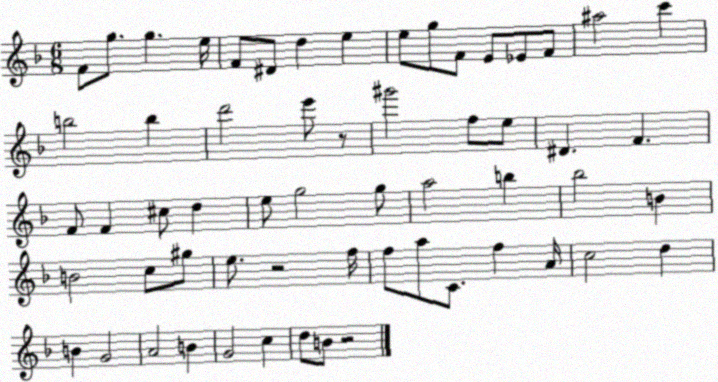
X:1
T:
M:6/8
L:1/8
K:F
F g3/2 g3 e/2 | F ^D =d2 e2 | e g F E _E F | ^a4 c'2 |
=b4 =b2 | d'4 e' z | ^g'4 f e | ^D3 F3 |
F F2 ^c d2 | e g4 g | a4 =b2 | b4 =B2 |
=B4 c ^g | e3/2 z4 f/2 | f a C3/2 f2 A/2 | c4 d2 |
=B2 G4 | A4 =B2 | G4 c2 | d =B z4 |]